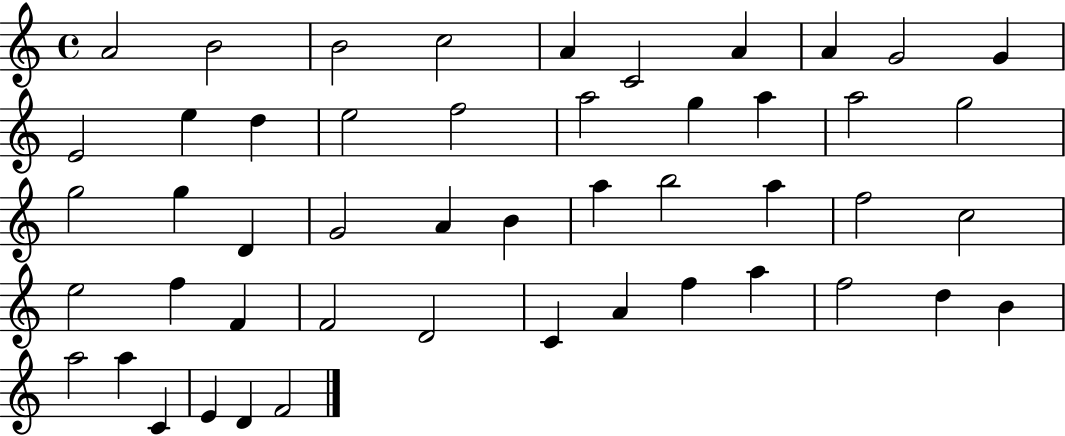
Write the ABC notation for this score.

X:1
T:
M:C
L:1/8
K:C
A4 B4 | B4 c4 | A2 C4 A2 | A2 G4 G2 |
E4 e2 d2 | e4 f4 | a4 g2 a2 | a4 g4 |
g4 g2 D2 | G4 A2 B2 | a2 b4 a2 | f4 c4 |
e4 f2 F2 | F4 D4 | C2 A2 f2 a2 | f4 d2 B2 |
a4 a2 C2 | E2 D2 F4 |]